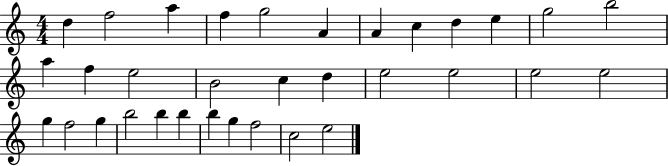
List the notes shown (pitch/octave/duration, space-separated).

D5/q F5/h A5/q F5/q G5/h A4/q A4/q C5/q D5/q E5/q G5/h B5/h A5/q F5/q E5/h B4/h C5/q D5/q E5/h E5/h E5/h E5/h G5/q F5/h G5/q B5/h B5/q B5/q B5/q G5/q F5/h C5/h E5/h